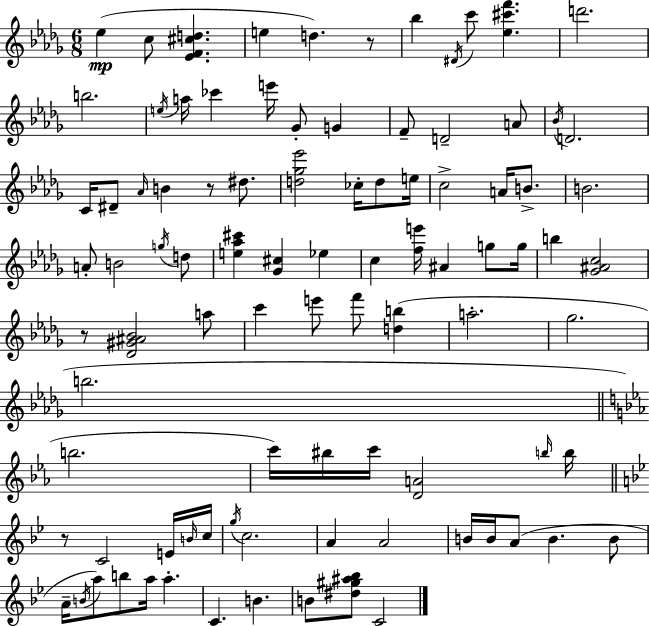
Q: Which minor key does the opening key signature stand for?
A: Bb minor